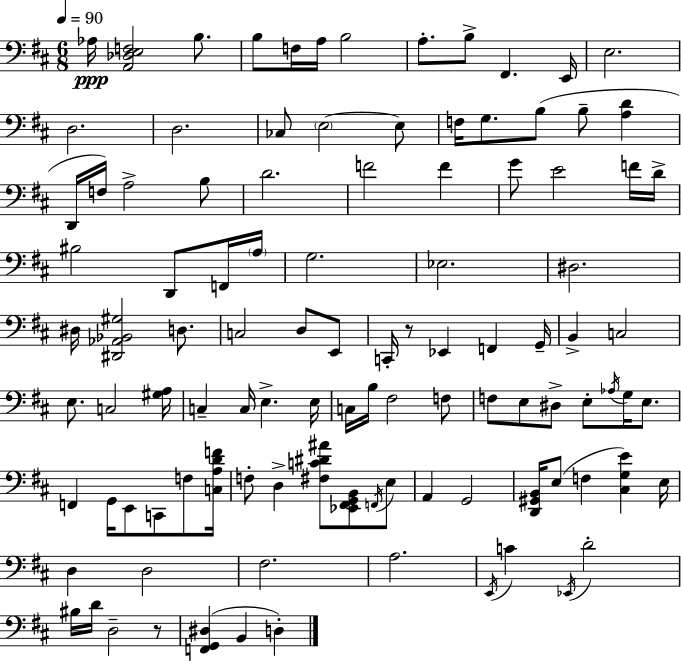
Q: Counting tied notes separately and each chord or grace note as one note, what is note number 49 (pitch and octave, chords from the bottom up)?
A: F2